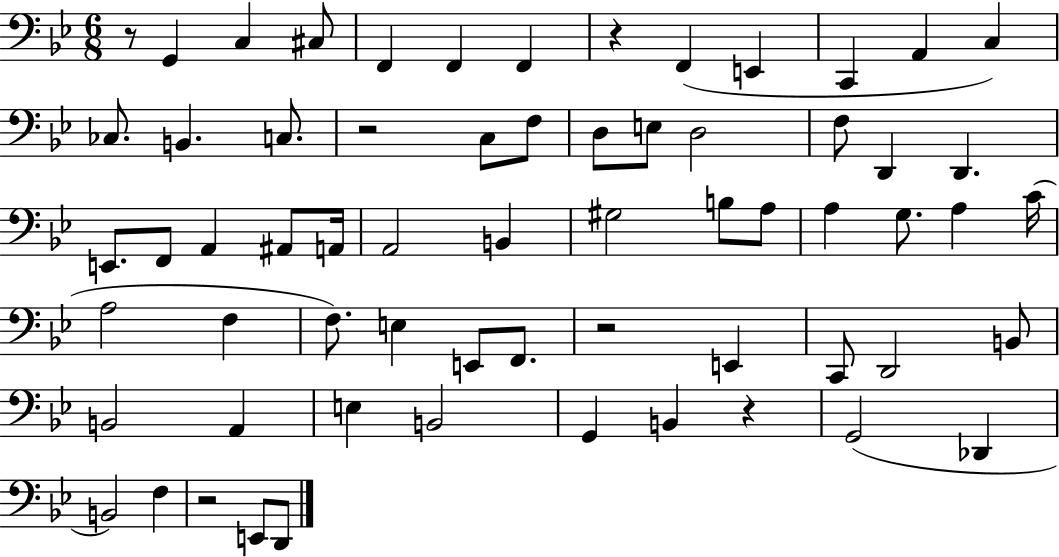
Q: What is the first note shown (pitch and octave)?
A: G2